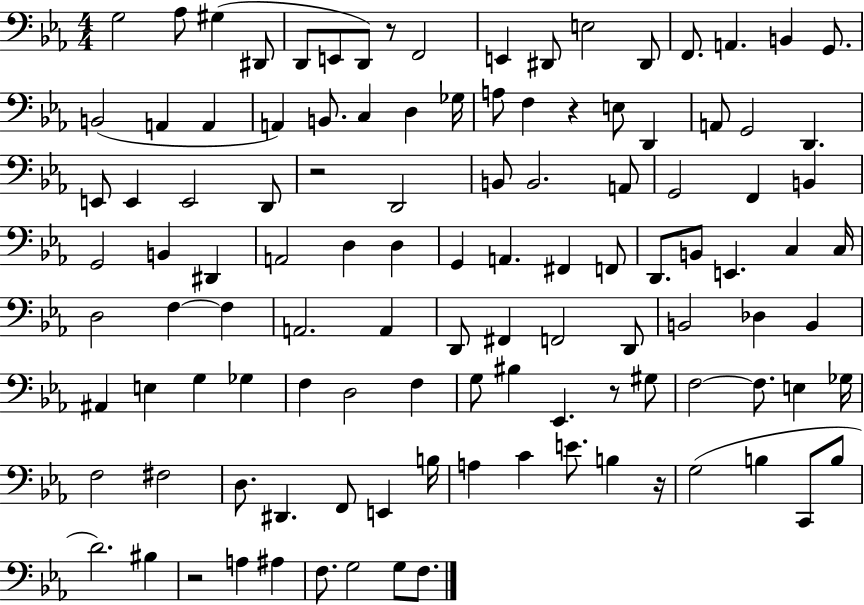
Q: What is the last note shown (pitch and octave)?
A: F3